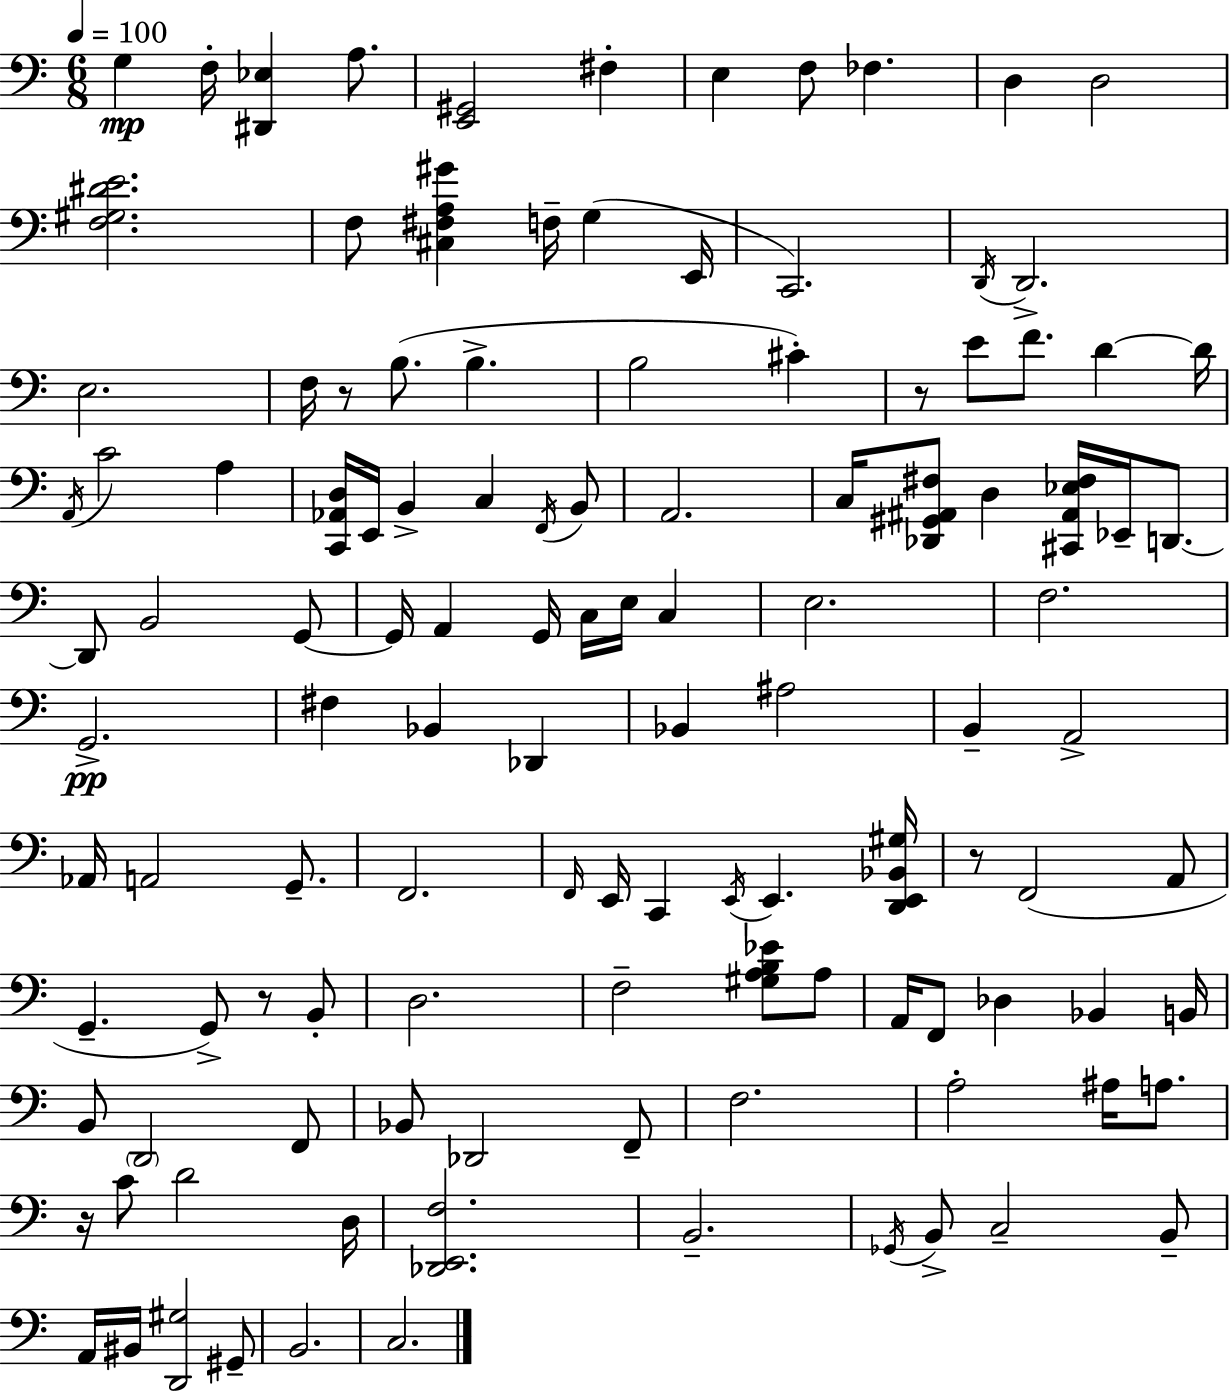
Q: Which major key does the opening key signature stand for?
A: C major